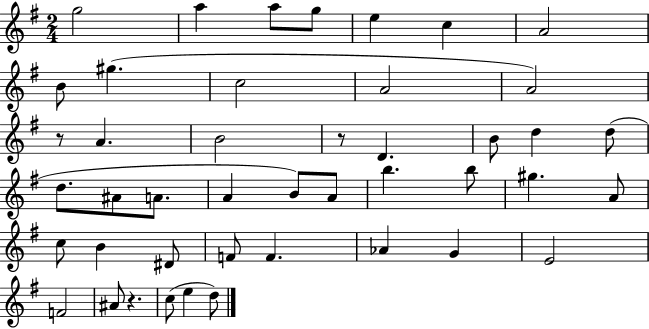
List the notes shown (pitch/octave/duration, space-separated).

G5/h A5/q A5/e G5/e E5/q C5/q A4/h B4/e G#5/q. C5/h A4/h A4/h R/e A4/q. B4/h R/e D4/q. B4/e D5/q D5/e D5/e. A#4/e A4/e. A4/q B4/e A4/e B5/q. B5/e G#5/q. A4/e C5/e B4/q D#4/e F4/e F4/q. Ab4/q G4/q E4/h F4/h A#4/e R/q. C5/e E5/q D5/e